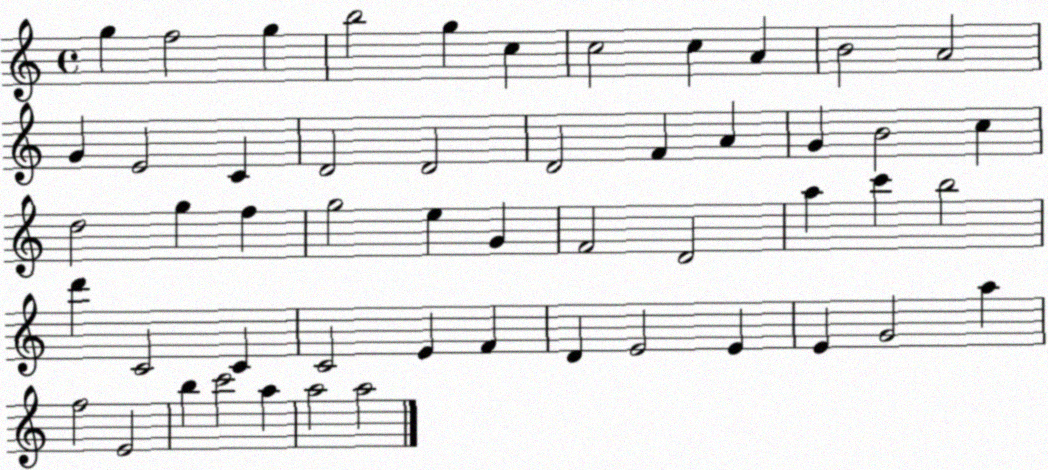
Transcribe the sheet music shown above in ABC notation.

X:1
T:
M:C
L:1/8
K:C
g2 f4 g2 | b4 g2 c2 | c4 c2 A2 | B4 A4 |
G2 E4 C2 | D4 D4 | D4 F2 A2 | G2 B4 c2 |
d4 g2 f2 | g4 e2 G2 | F4 D4 | a2 c'2 b4 |
d'2 C4 C2 | C4 E2 F2 | D2 E4 E2 | E2 G4 a2 |
f4 E4 | b2 c'4 a2 | a4 a4 |]